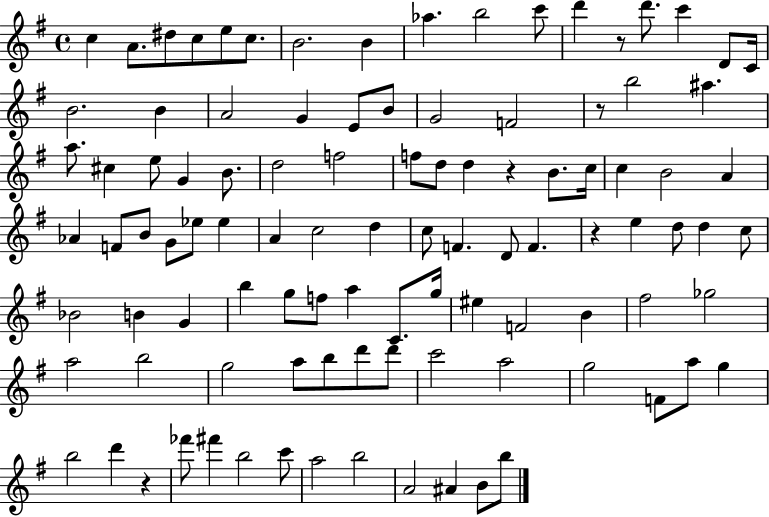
X:1
T:
M:C
L:1/8
K:G
c2 A3/2 ^d c e c3/2 | B6 B2 | _a3 b4 c' | d'2 z d'3/2 c'2 D C/2 |
B6 B2 | A4 G2 E B | G4 =F4 | z b4 ^a3 |
a3/2 ^c2 e G2 B3/2 | d4 =f4 | =f d d2 z2 B3/2 c/2 | c2 B4 A2 |
_A2 =F B G _e _e2 | A2 c4 d2 | c =F3 D =F3 | z2 e2 d d2 c |
_B4 =B2 G2 | b2 g =f a2 C3/2 g/2 | ^e2 =F4 B2 | f4 _g4 |
a4 b4 | g4 a b d' d' | c'4 a4 | g4 =F a g2 |
b4 d'2 z2 | _f' ^f'2 b4 c' | a4 b4 | A4 ^A2 B b |]